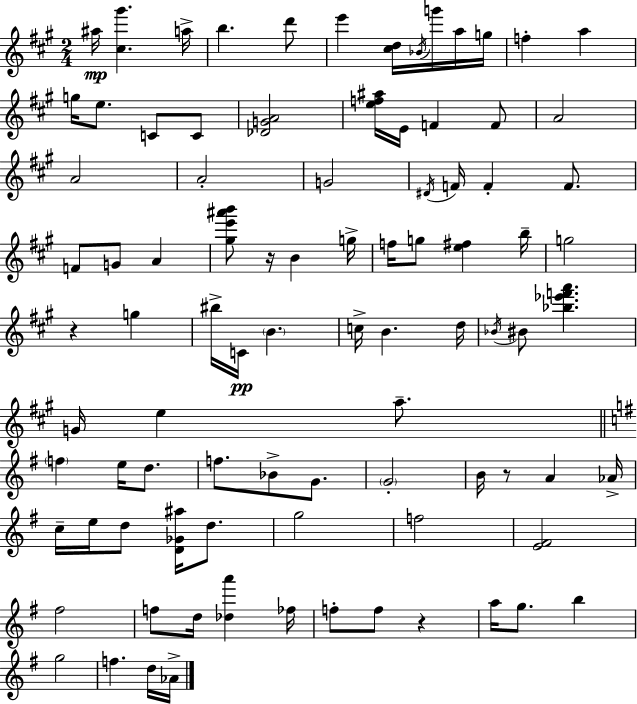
X:1
T:
M:2/4
L:1/8
K:A
!mp!^a/2 [cg']3 !accent!=a/2 | b3 d' | e'2 [cd]/2 {/_B/2} =g'/2 a/2 =g/2 | .=f2 a2 |
=g/2 e3/2 =C =C | [_D=GA]4 | [e=f^a]/2 E/2 =F2 =F | A4 |
A4 | .A4 | =G4 | {/^D/2} =F/2 .=F2 =F3/2 |
=F =G A2 | [ge'^a'b'] z/2 B2 !accent!=g/2 | =f/2 =g [e^f]2 !tenuto!b/2 | =g4 |
z2 =g2 | !accent!^b/2 !pp!=C/2 =B3 | !accent!=c/2 B3 d/2 | {/_B/2} ^B [_b_e'=f'a']3 |
=G/2 e2 !tenuto!a3/2 ||
K:Em
=f2 e/2 d3/2 | =f3/2 !accent!_B G3/2 | .G4 | B/2 z A2 !accent!_A/2 |
!tenuto!c/2 e/2 d [D_G^a]/2 d3/2 | g4 | =f4 | [EF]4 |
f4 | =f d/2 [_da']2 _f/2 | .=f =f z2 | a/2 g3/2 b2 |
g4 | =f3 d/2 !accent!_A/2 |]